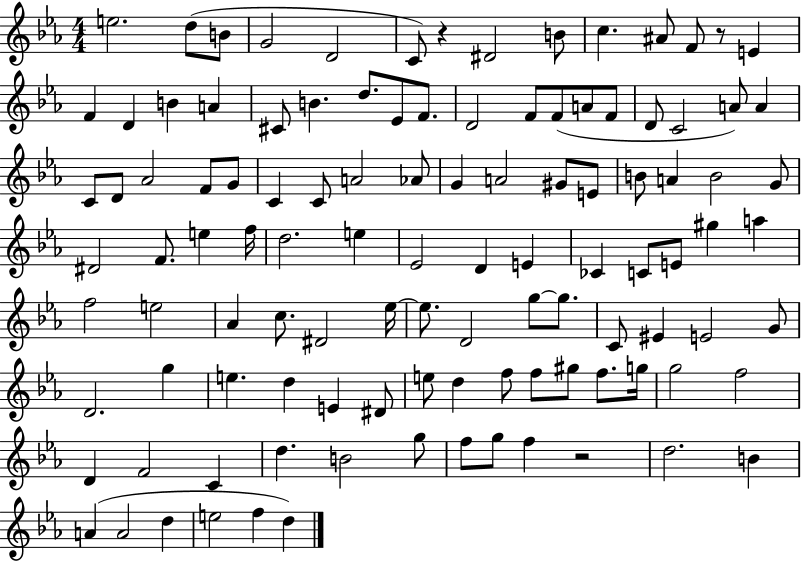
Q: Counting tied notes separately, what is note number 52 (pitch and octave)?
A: D5